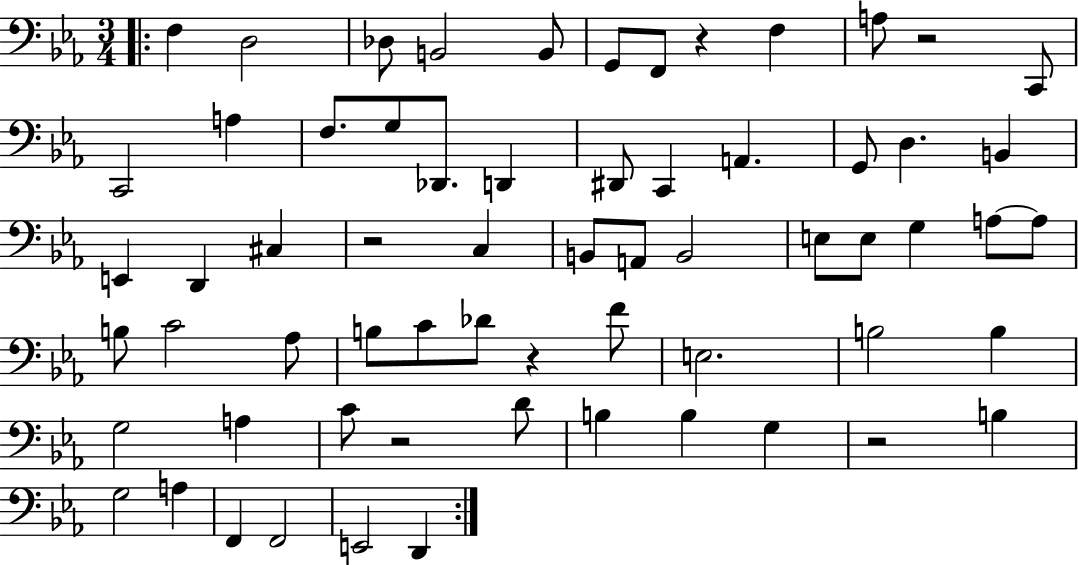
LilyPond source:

{
  \clef bass
  \numericTimeSignature
  \time 3/4
  \key ees \major
  \repeat volta 2 { \bar ".|:" f4 d2 | des8 b,2 b,8 | g,8 f,8 r4 f4 | a8 r2 c,8 | \break c,2 a4 | f8. g8 des,8. d,4 | dis,8 c,4 a,4. | g,8 d4. b,4 | \break e,4 d,4 cis4 | r2 c4 | b,8 a,8 b,2 | e8 e8 g4 a8~ a8 | \break b8 c'2 aes8 | b8 c'8 des'8 r4 f'8 | e2. | b2 b4 | \break g2 a4 | c'8 r2 d'8 | b4 b4 g4 | r2 b4 | \break g2 a4 | f,4 f,2 | e,2 d,4 | }
}